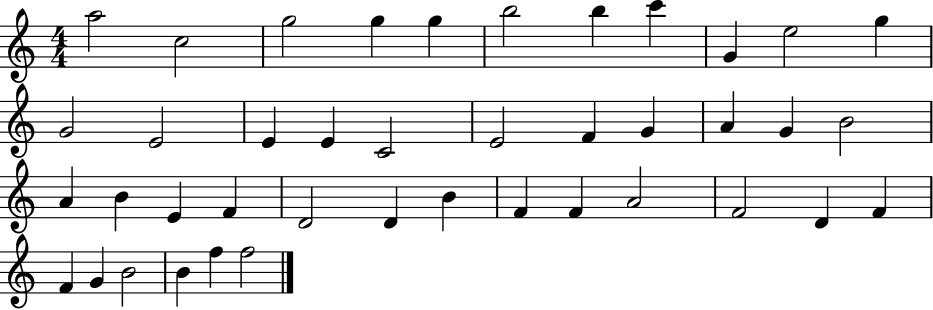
A5/h C5/h G5/h G5/q G5/q B5/h B5/q C6/q G4/q E5/h G5/q G4/h E4/h E4/q E4/q C4/h E4/h F4/q G4/q A4/q G4/q B4/h A4/q B4/q E4/q F4/q D4/h D4/q B4/q F4/q F4/q A4/h F4/h D4/q F4/q F4/q G4/q B4/h B4/q F5/q F5/h